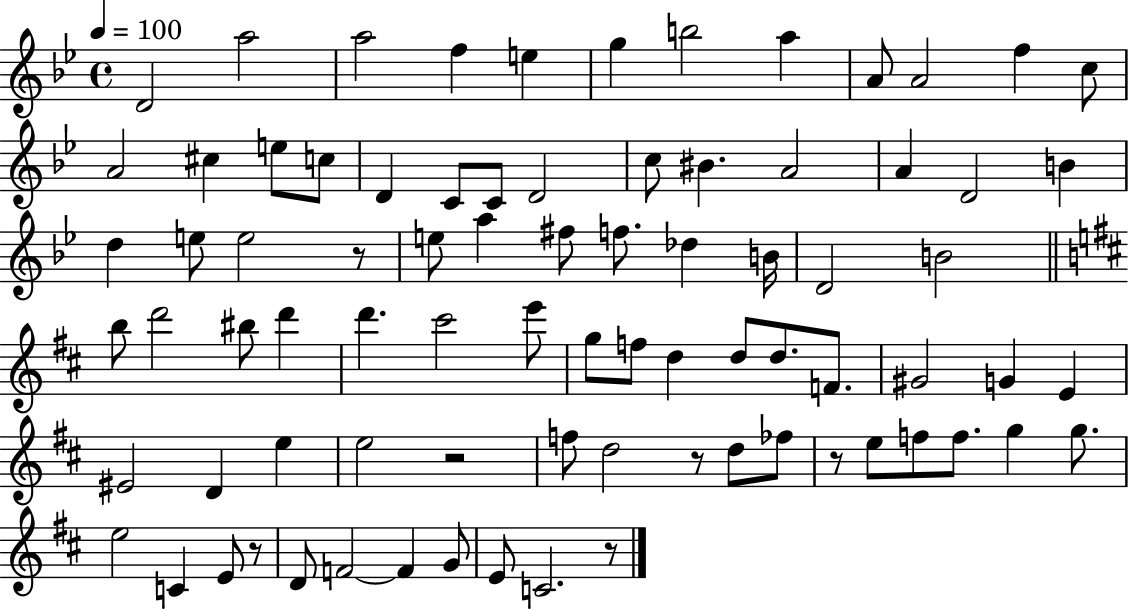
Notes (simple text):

D4/h A5/h A5/h F5/q E5/q G5/q B5/h A5/q A4/e A4/h F5/q C5/e A4/h C#5/q E5/e C5/e D4/q C4/e C4/e D4/h C5/e B#4/q. A4/h A4/q D4/h B4/q D5/q E5/e E5/h R/e E5/e A5/q F#5/e F5/e. Db5/q B4/s D4/h B4/h B5/e D6/h B#5/e D6/q D6/q. C#6/h E6/e G5/e F5/e D5/q D5/e D5/e. F4/e. G#4/h G4/q E4/q E#4/h D4/q E5/q E5/h R/h F5/e D5/h R/e D5/e Fb5/e R/e E5/e F5/e F5/e. G5/q G5/e. E5/h C4/q E4/e R/e D4/e F4/h F4/q G4/e E4/e C4/h. R/e